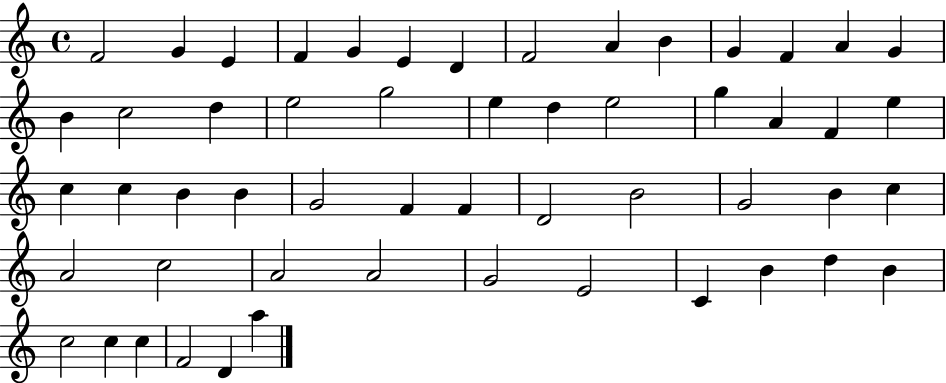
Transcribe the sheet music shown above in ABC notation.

X:1
T:
M:C
L:1/8
K:C
F4 G2 E2 | F2 G2 E2 D2 | F4 A2 B2 | G2 F2 A2 G2 |
B2 c4 d2 | e4 g4 | e2 d2 e4 | g2 A2 F2 e2 |
c2 c2 B2 B2 | G4 F2 F2 | D4 B4 | G4 B2 c2 |
A4 c4 | A4 A4 | G4 E4 | C2 B2 d2 B2 |
c4 c2 c2 | F4 D2 a2 |]